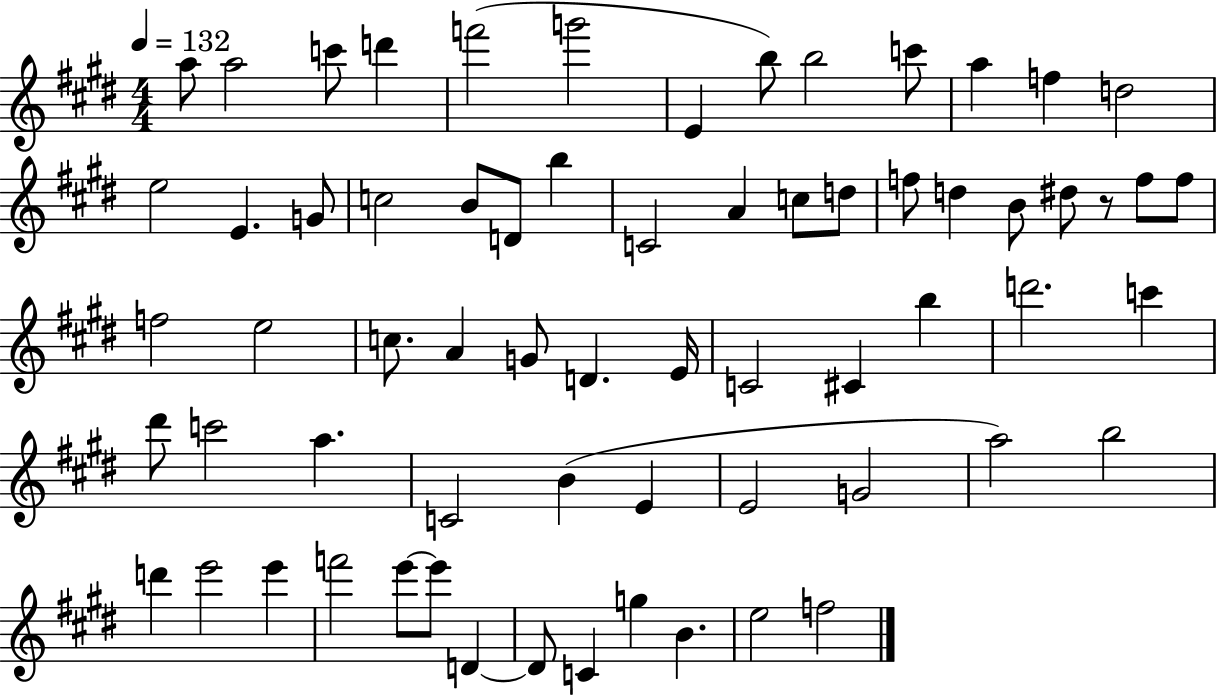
{
  \clef treble
  \numericTimeSignature
  \time 4/4
  \key e \major
  \tempo 4 = 132
  a''8 a''2 c'''8 d'''4 | f'''2( g'''2 | e'4 b''8) b''2 c'''8 | a''4 f''4 d''2 | \break e''2 e'4. g'8 | c''2 b'8 d'8 b''4 | c'2 a'4 c''8 d''8 | f''8 d''4 b'8 dis''8 r8 f''8 f''8 | \break f''2 e''2 | c''8. a'4 g'8 d'4. e'16 | c'2 cis'4 b''4 | d'''2. c'''4 | \break dis'''8 c'''2 a''4. | c'2 b'4( e'4 | e'2 g'2 | a''2) b''2 | \break d'''4 e'''2 e'''4 | f'''2 e'''8~ e'''8 d'4~ | d'8 c'4 g''4 b'4. | e''2 f''2 | \break \bar "|."
}